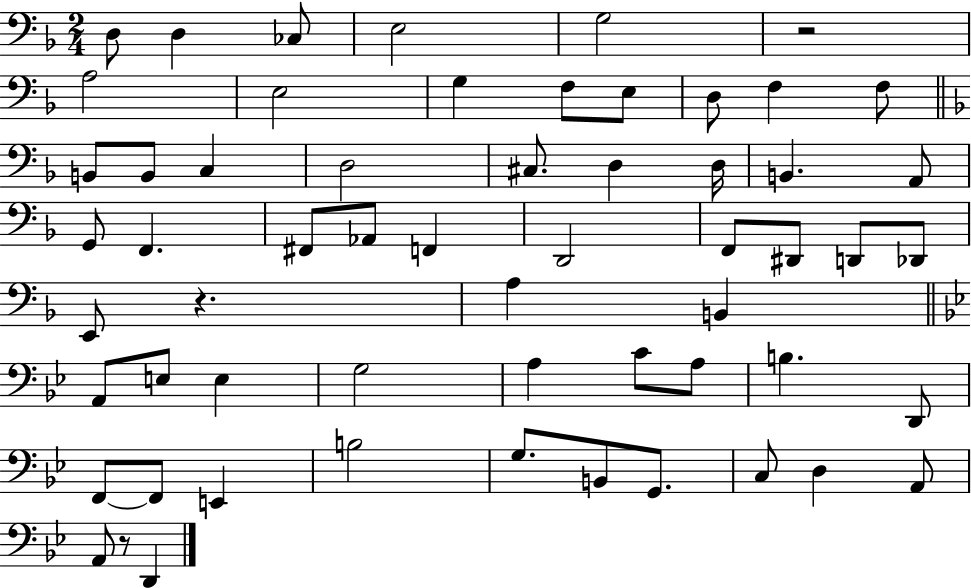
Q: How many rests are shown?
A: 3